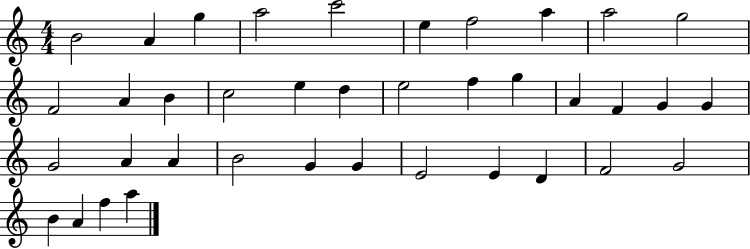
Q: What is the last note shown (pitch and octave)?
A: A5